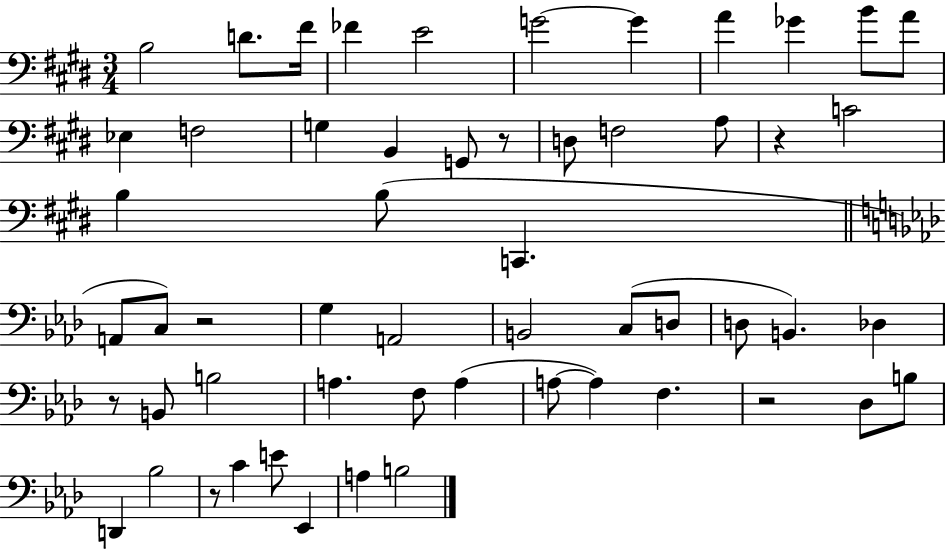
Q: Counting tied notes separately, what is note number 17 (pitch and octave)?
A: D3